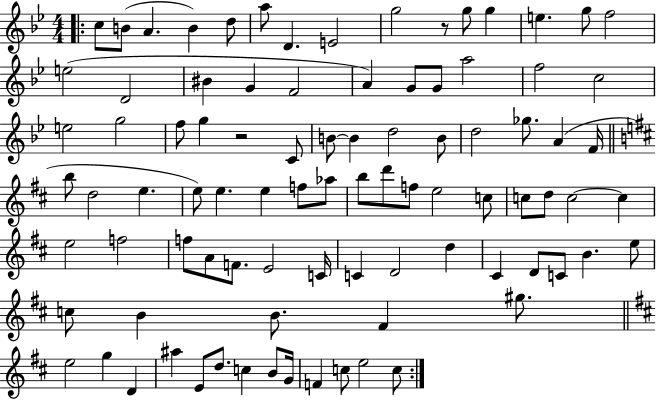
{
  \clef treble
  \numericTimeSignature
  \time 4/4
  \key bes \major
  \repeat volta 2 { \bar ".|:" c''8 b'8( a'4. b'4) d''8 | a''8 d'4. e'2 | g''2 r8 g''8 g''4 | e''4. g''8 f''2 | \break e''2( d'2 | bis'4 g'4 f'2 | a'4) g'8 g'8 a''2 | f''2 c''2 | \break e''2 g''2 | f''8 g''4 r2 c'8 | b'8~ b'4 d''2 b'8 | d''2 ges''8. a'4( f'16 | \break \bar "||" \break \key d \major b''8 d''2 e''4. | e''8) e''4. e''4 f''8 aes''8 | b''8 d'''8 f''8 e''2 c''8 | c''8 d''8 c''2~ c''4 | \break e''2 f''2 | f''8 a'8 f'8. e'2 c'16 | c'4 d'2 d''4 | cis'4 d'8 c'8 b'4. e''8 | \break c''8 b'4 b'8. fis'4 gis''8. | \bar "||" \break \key d \major e''2 g''4 d'4 | ais''4 e'8 d''8. c''4 b'8 g'16 | f'4 c''8 e''2 c''8 | }
}